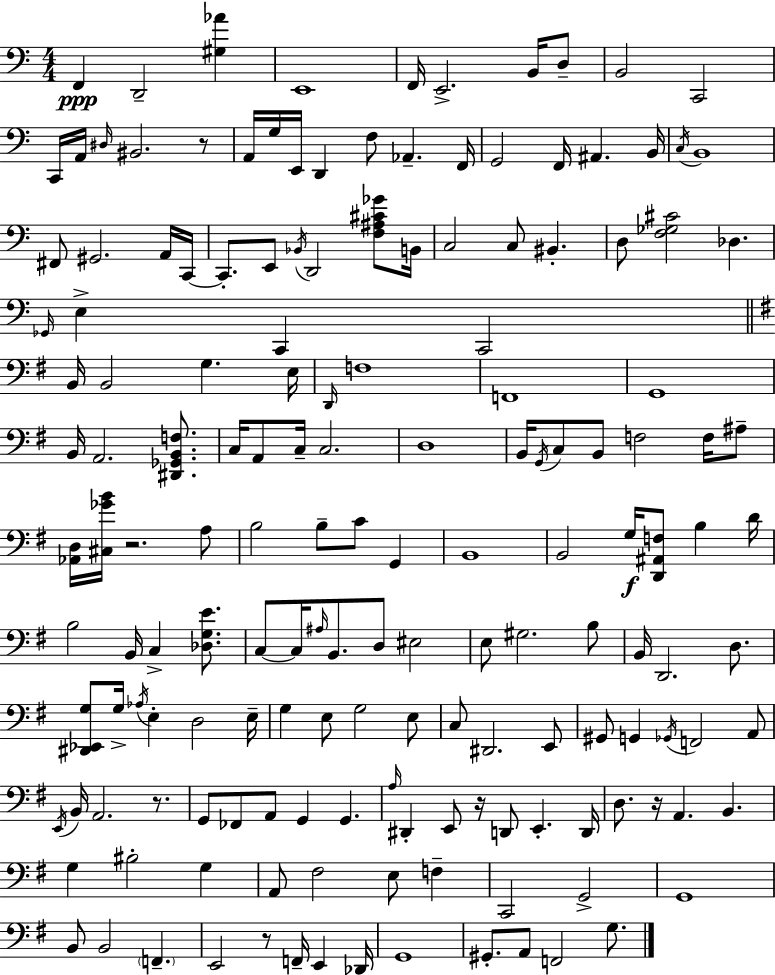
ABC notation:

X:1
T:
M:4/4
L:1/8
K:Am clef=bass
!ppp!F,,2 !tenuto!D,,4 [^G,_A]2 | E,,8 | F,,/2 !accent!E,,6 B,,/2 !tenuto!D, | B,,4 C,,4 |
C,,/2 A,,/2 {^D,/2} ^B,,6 z | A,,/2 G,/2 E,,/2 D,,2 F, !tenuto!_A,,3 F,,/2 | G,,4 F,,/2 ^A,,3 B,,/2 | {/C,/2} B,,8 |
^F,, ^G,,6 A,,/2 C,,/2- | .C,,3/2 E,, {/_B,,/2} D,,4 [F,^A,^C_G] =B,,/2 | C,4 C, .^B,,3 | D, [F,_G,^C]4 _D,3 |
{_G,,/2} !accent!E,2 C,,2 C,,4 ||
K:G clef=bass
B,,/2 B,,4 G,3 E,/2 | {D,,/2} =F,8 | =F,,8 | G,,8 |
B,,/2 A,,6 [^D,,_G,,B,,=F,]3/2 | C,/2 A,, !tenuto!C,/2 C,6 | D,8 | B,,/2 {/G,,/2} C, B,, =F,4 =F,/2 !tenuto!^A, |
[_A,,D,]/2 [^C,_GB]/2 z6 =A, | B,4 !tenuto!B, C G,,2 | B,,8 | B,,4 !f!G,/2 [D,,^A,,=F,] B,2 D/2 |
B,4 B,,/2 !accent!C,2 [_D,G,E]3/2 | C,- C,/2 {^A,/2} B,,3/2 D, ^E,4 | E, ^G,6 B, | B,,/2 D,,6 D,3/2 |
[^D,,_E,,G,] !accent!G,/2 {/_A,/2} .=E,2 =D,4 !tenuto!=E,/2 | G,2 E, G,4 E, | C, ^D,,6 E,, | ^G,, =G,,2 {/_G,,/2} =F,,4 A,, |
{/E,,/2} B,,/2 A,,6 z3/2 | G,, _F,, A,, G,,2 G,,3 | {A,/2} .^D,,2 E,, z/2 =D,, .E,,3 =D,,/2 | D,3/2 z/2 A,,3 B,,3 |
G,2 .^B,4 G,2 | A,, F,4 E, !tenuto!=F,2 | C,,4 !accent!G,,4 | G,,8 |
B,, B,,4 !tenuto!=F,,3 | E,,4 z !tenuto!=F,,/2 E,,2 _D,,/2 | G,,8 | .^G,,3/2 A,, =F,,4 =G,3/2 |]